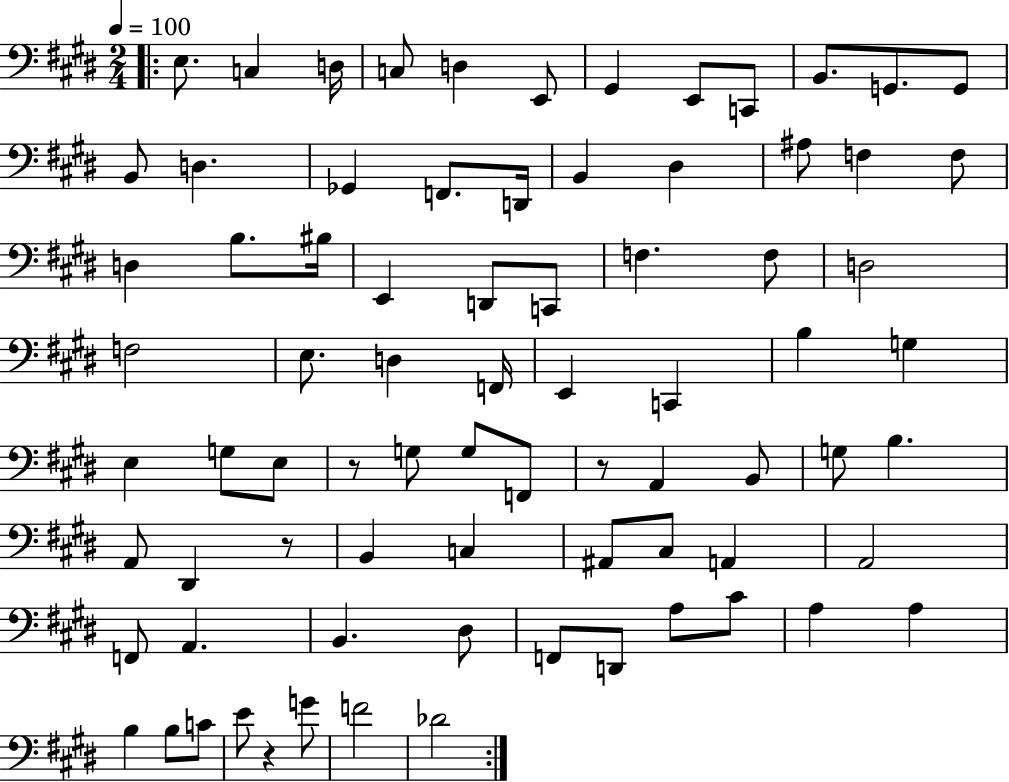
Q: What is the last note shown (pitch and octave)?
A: Db4